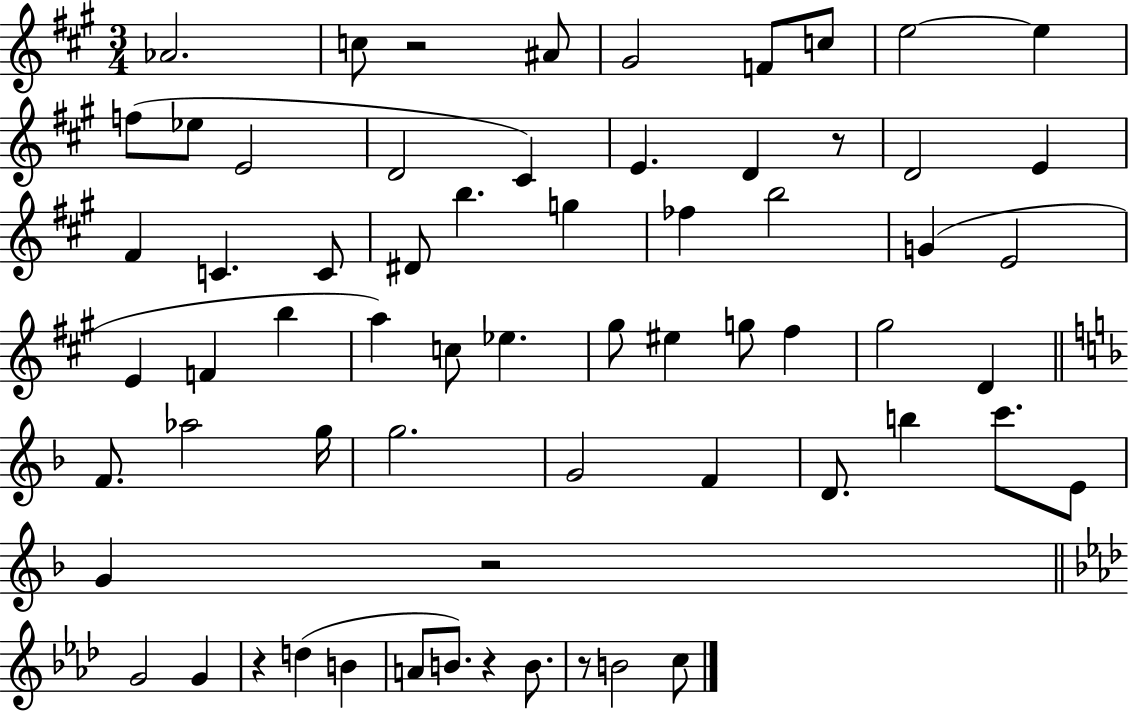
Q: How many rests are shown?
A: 6